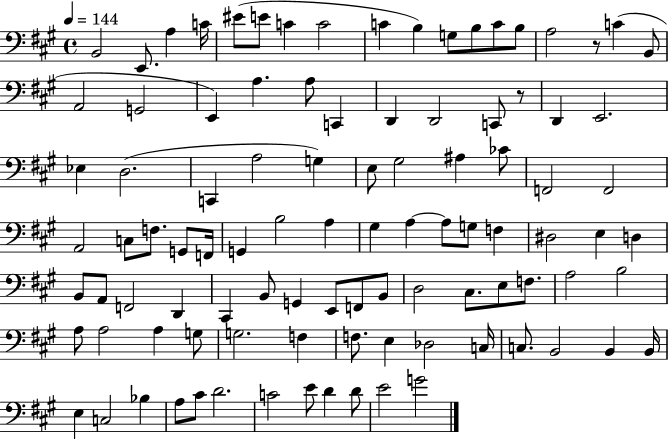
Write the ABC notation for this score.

X:1
T:
M:C
L:1/8
Q:1/4=144
K:A clef=bass
B,,4 E,,3/2 A,2 =C/2 | (^E =E =C2 =C4 | =C2 B,2) =G, B, =C B, | A,4 z (=C2 B,, |
A,,4 =G,,4 | E,,2) A,3 A, =C,,2 | D,,2 D,,4 =C,, z | D,,2 E,,6 |
_E,2 (D,6 | =C,,2 A,4 =G,2) | E, G,4 ^A,2 _C | =F,,4 =F,,4 |
A,,4 =C, =F,3/2 =G,, =F,,/2 | =G,,2 B,4 A,2 | G,2 A,2- A, =G, =F,2 | ^D,4 E,2 =D,2 |
B,, A,, =F,,4 D,,2 | C,,2 B,, =G,,2 E,, =F,, B,, | D,4 C,3/2 E, =F,3/2 | A,4 B,4 |
A, A,4 A,2 =G, | =G,6 =F,2 | =F,3/2 E,2 _D,4 =C,/2 | =C,3/2 B,,4 B,,2 B,,/2 |
E,2 =C,4 _B,2 | A, C D6 | =C4 E D2 D | E4 =G4 |]